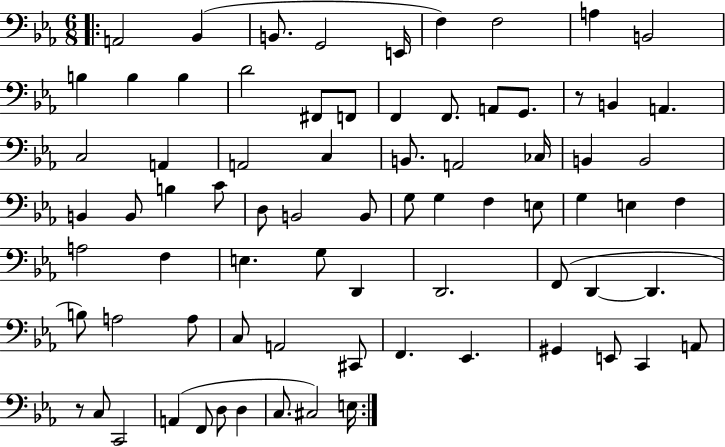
A2/h Bb2/q B2/e. G2/h E2/s F3/q F3/h A3/q B2/h B3/q B3/q B3/q D4/h F#2/e F2/e F2/q F2/e. A2/e G2/e. R/e B2/q A2/q. C3/h A2/q A2/h C3/q B2/e. A2/h Cb3/s B2/q B2/h B2/q B2/e B3/q C4/e D3/e B2/h B2/e G3/e G3/q F3/q E3/e G3/q E3/q F3/q A3/h F3/q E3/q. G3/e D2/q D2/h. F2/e D2/q D2/q. B3/e A3/h A3/e C3/e A2/h C#2/e F2/q. Eb2/q. G#2/q E2/e C2/q A2/e R/e C3/e C2/h A2/q F2/e D3/e D3/q C3/e. C#3/h E3/s